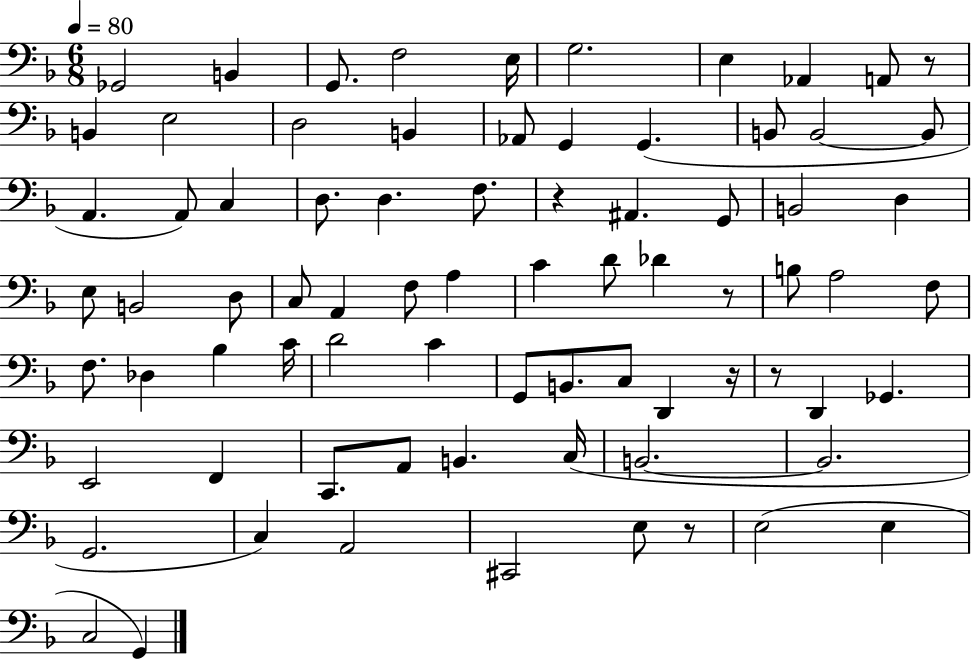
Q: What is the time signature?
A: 6/8